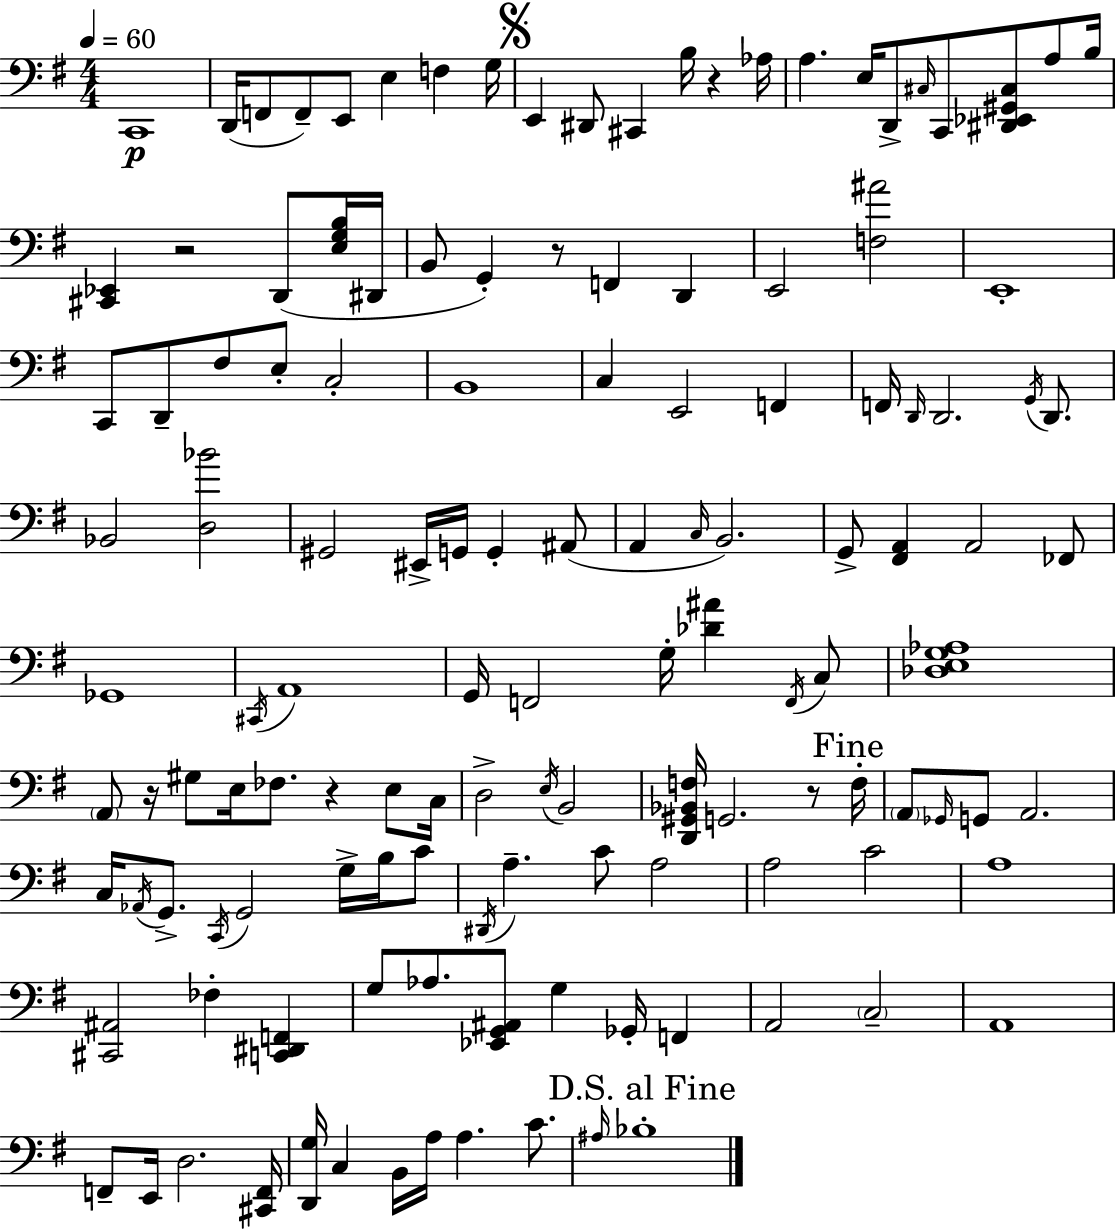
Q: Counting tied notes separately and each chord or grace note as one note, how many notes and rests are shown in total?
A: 131